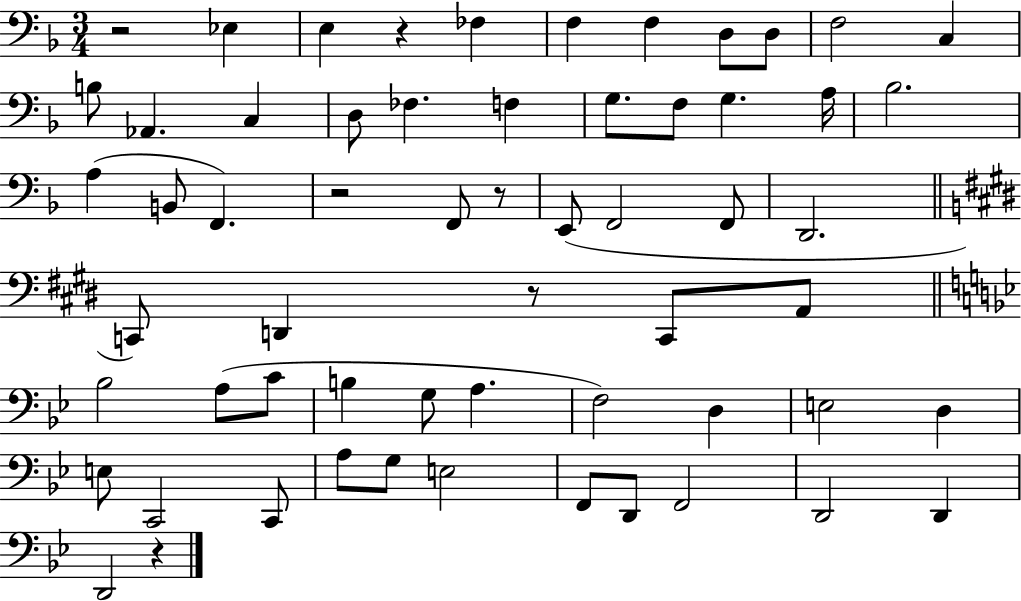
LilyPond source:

{
  \clef bass
  \numericTimeSignature
  \time 3/4
  \key f \major
  r2 ees4 | e4 r4 fes4 | f4 f4 d8 d8 | f2 c4 | \break b8 aes,4. c4 | d8 fes4. f4 | g8. f8 g4. a16 | bes2. | \break a4( b,8 f,4.) | r2 f,8 r8 | e,8( f,2 f,8 | d,2. | \break \bar "||" \break \key e \major c,8) d,4 r8 c,8 a,8 | \bar "||" \break \key bes \major bes2 a8( c'8 | b4 g8 a4. | f2) d4 | e2 d4 | \break e8 c,2 c,8 | a8 g8 e2 | f,8 d,8 f,2 | d,2 d,4 | \break d,2 r4 | \bar "|."
}